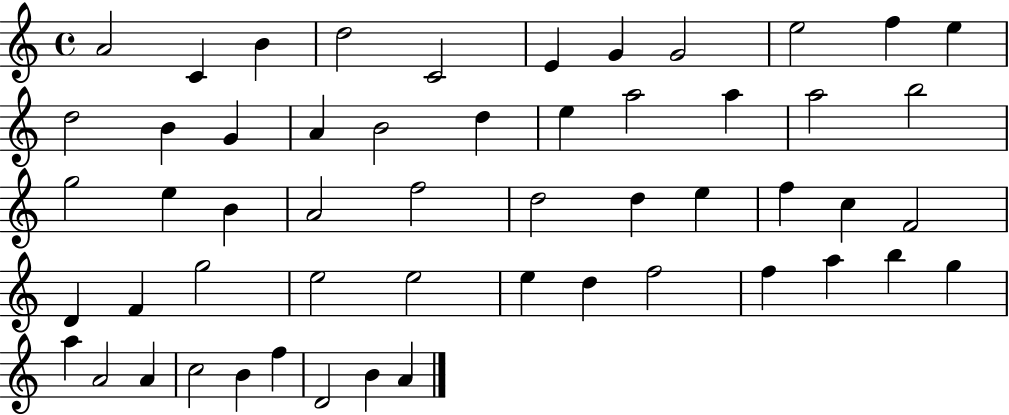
{
  \clef treble
  \time 4/4
  \defaultTimeSignature
  \key c \major
  a'2 c'4 b'4 | d''2 c'2 | e'4 g'4 g'2 | e''2 f''4 e''4 | \break d''2 b'4 g'4 | a'4 b'2 d''4 | e''4 a''2 a''4 | a''2 b''2 | \break g''2 e''4 b'4 | a'2 f''2 | d''2 d''4 e''4 | f''4 c''4 f'2 | \break d'4 f'4 g''2 | e''2 e''2 | e''4 d''4 f''2 | f''4 a''4 b''4 g''4 | \break a''4 a'2 a'4 | c''2 b'4 f''4 | d'2 b'4 a'4 | \bar "|."
}